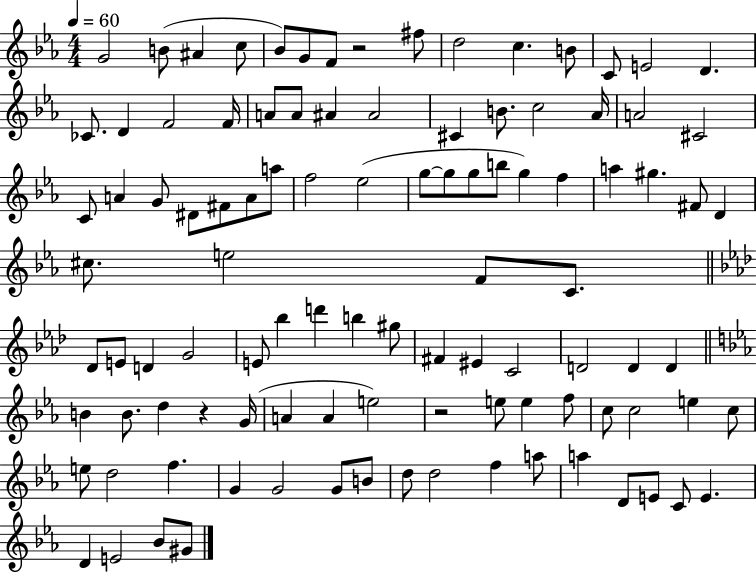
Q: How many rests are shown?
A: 3